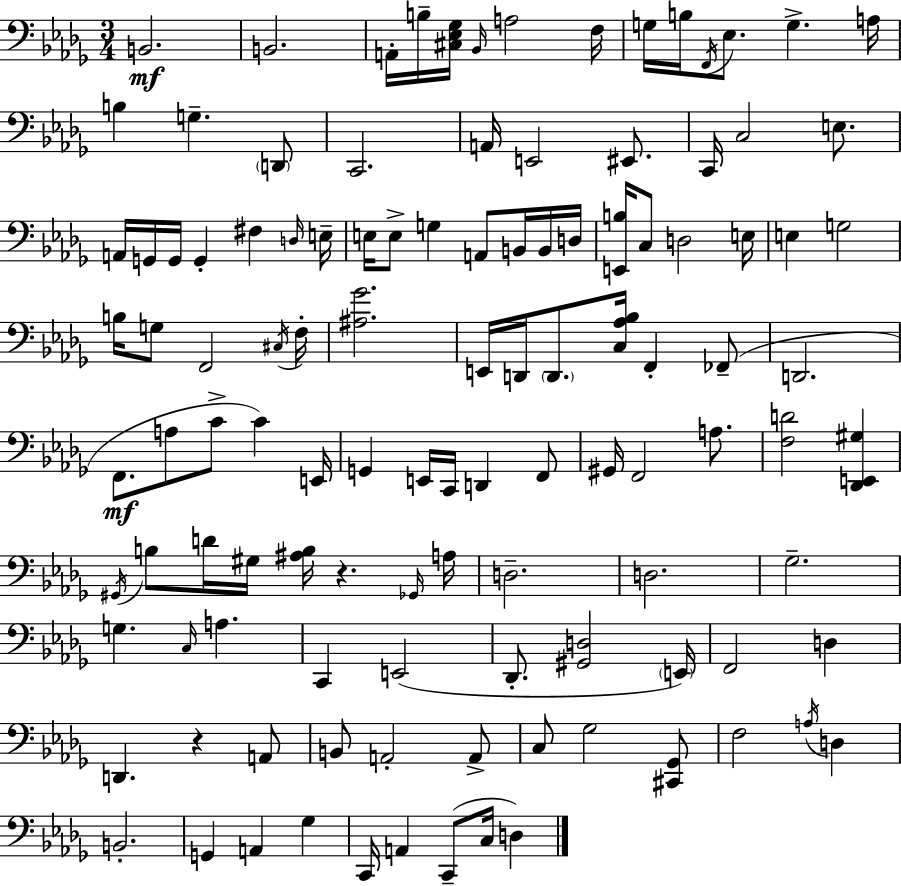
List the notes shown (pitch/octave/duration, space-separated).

B2/h. B2/h. A2/s B3/s [C#3,Eb3,Gb3]/s {Bb2/s} A3/h F3/s G3/s B3/s {F2/s} Eb3/e. G3/q. A3/s B3/q G3/q. D2/e C2/h. A2/s E2/h E#2/e. C2/s C3/h E3/e. A2/s G2/s G2/s G2/q F#3/q {D3/s} E3/s E3/s E3/e G3/q A2/e B2/s B2/s D3/s [E2,B3]/s C3/e D3/h E3/s E3/q G3/h B3/s G3/e F2/h {C#3/s} F3/s [A#3,Gb4]/h. E2/s D2/s D2/e. [C3,Ab3,Bb3]/s F2/q Fb2/e D2/h. F2/e. A3/e C4/e C4/q E2/s G2/q E2/s C2/s D2/q F2/e G#2/s F2/h A3/e. [F3,D4]/h [Db2,E2,G#3]/q {G#2/s} B3/e D4/s G#3/s [A#3,B3]/s R/q. {Gb2/s} A3/s D3/h. D3/h. Gb3/h. G3/q. {C3/s} A3/q. C2/q E2/h Db2/e. [G#2,D3]/h E2/s F2/h D3/q D2/q. R/q A2/e B2/e A2/h A2/e C3/e Gb3/h [C#2,Gb2]/e F3/h {A3/s} D3/q B2/h. G2/q A2/q Gb3/q C2/s A2/q C2/e C3/s D3/q